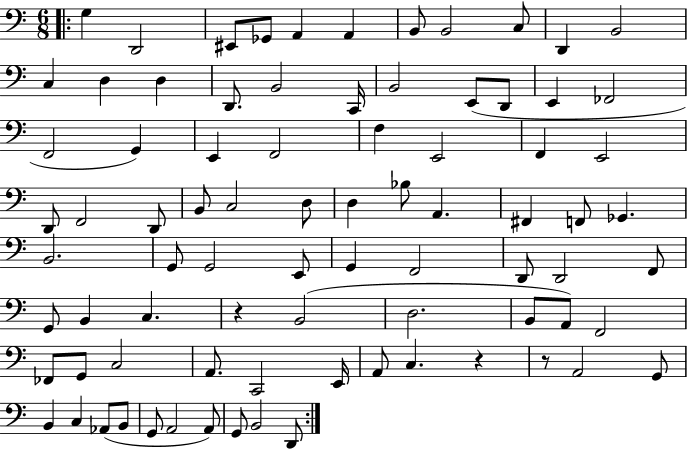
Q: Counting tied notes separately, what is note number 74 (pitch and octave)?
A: G2